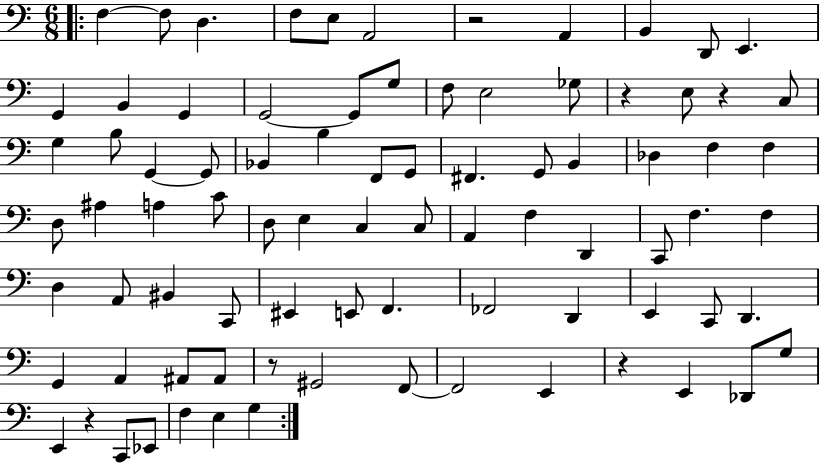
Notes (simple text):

F3/q F3/e D3/q. F3/e E3/e A2/h R/h A2/q B2/q D2/e E2/q. G2/q B2/q G2/q G2/h G2/e G3/e F3/e E3/h Gb3/e R/q E3/e R/q C3/e G3/q B3/e G2/q G2/e Bb2/q B3/q F2/e G2/e F#2/q. G2/e B2/q Db3/q F3/q F3/q D3/e A#3/q A3/q C4/e D3/e E3/q C3/q C3/e A2/q F3/q D2/q C2/e F3/q. F3/q D3/q A2/e B#2/q C2/e E#2/q E2/e F2/q. Fb2/h D2/q E2/q C2/e D2/q. G2/q A2/q A#2/e A#2/e R/e G#2/h F2/e F2/h E2/q R/q E2/q Db2/e G3/e E2/q R/q C2/e Eb2/e F3/q E3/q G3/q